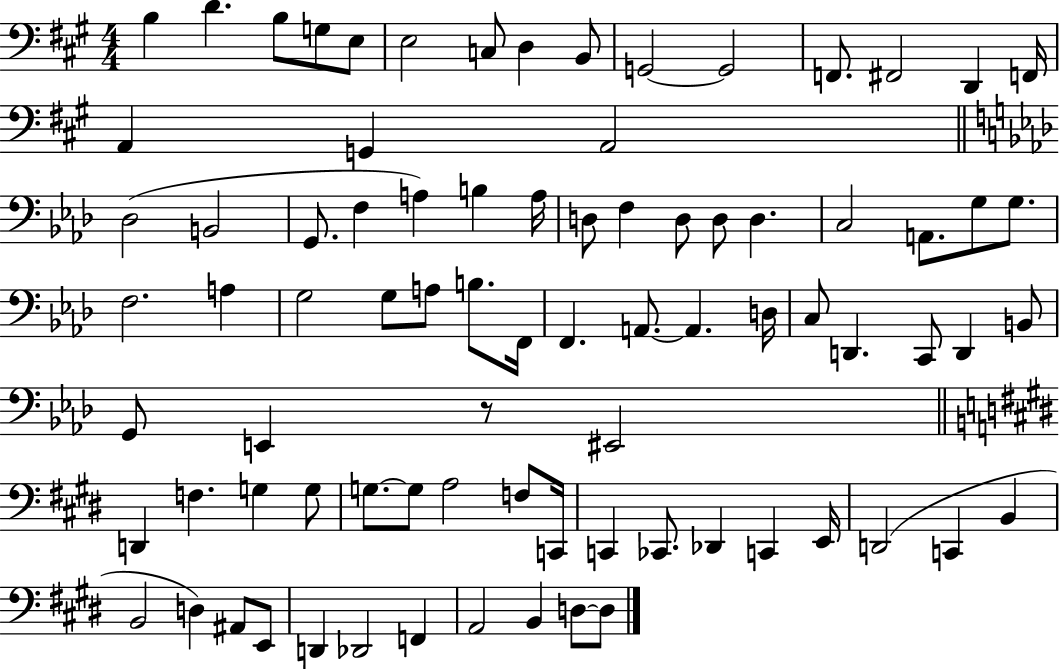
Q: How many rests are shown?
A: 1